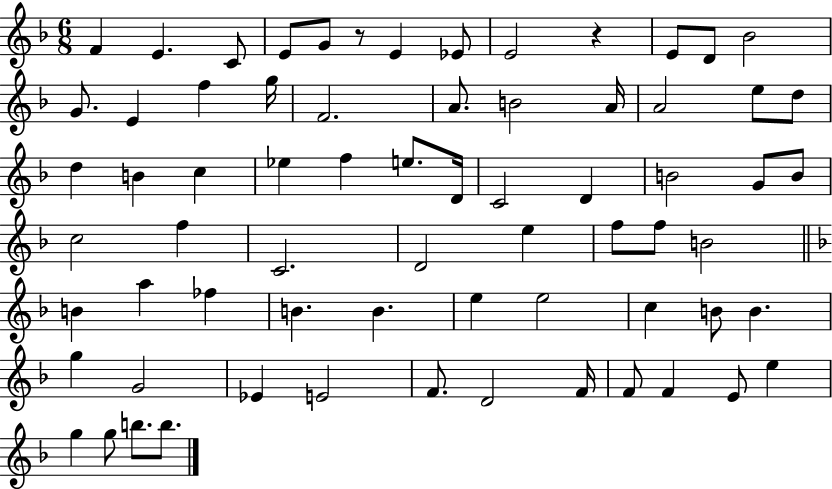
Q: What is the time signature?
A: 6/8